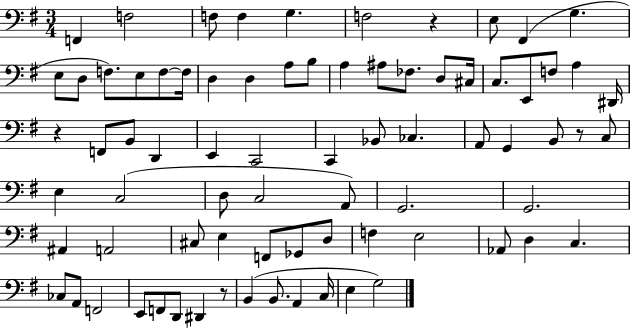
{
  \clef bass
  \numericTimeSignature
  \time 3/4
  \key g \major
  f,4 f2 | f8 f4 g4. | f2 r4 | e8 fis,4( g4. | \break e8 d8 f8.) e8 f8~ f16 | d4 d4 a8 b8 | a4 ais8 fes8. d8 cis16 | c8. e,8 f8 a4 dis,16 | \break r4 f,8 b,8 d,4 | e,4 c,2 | c,4 bes,8 ces4. | a,8 g,4 b,8 r8 c8 | \break e4 c2( | d8 c2 a,8) | g,2. | g,2. | \break ais,4 a,2 | cis8 e4 f,8 ges,8 d8 | f4 e2 | aes,8 d4 c4. | \break ces8 a,8 f,2 | e,8 f,8 d,8 dis,4 r8 | b,4( b,8. a,4 c16 | e4 g2) | \break \bar "|."
}